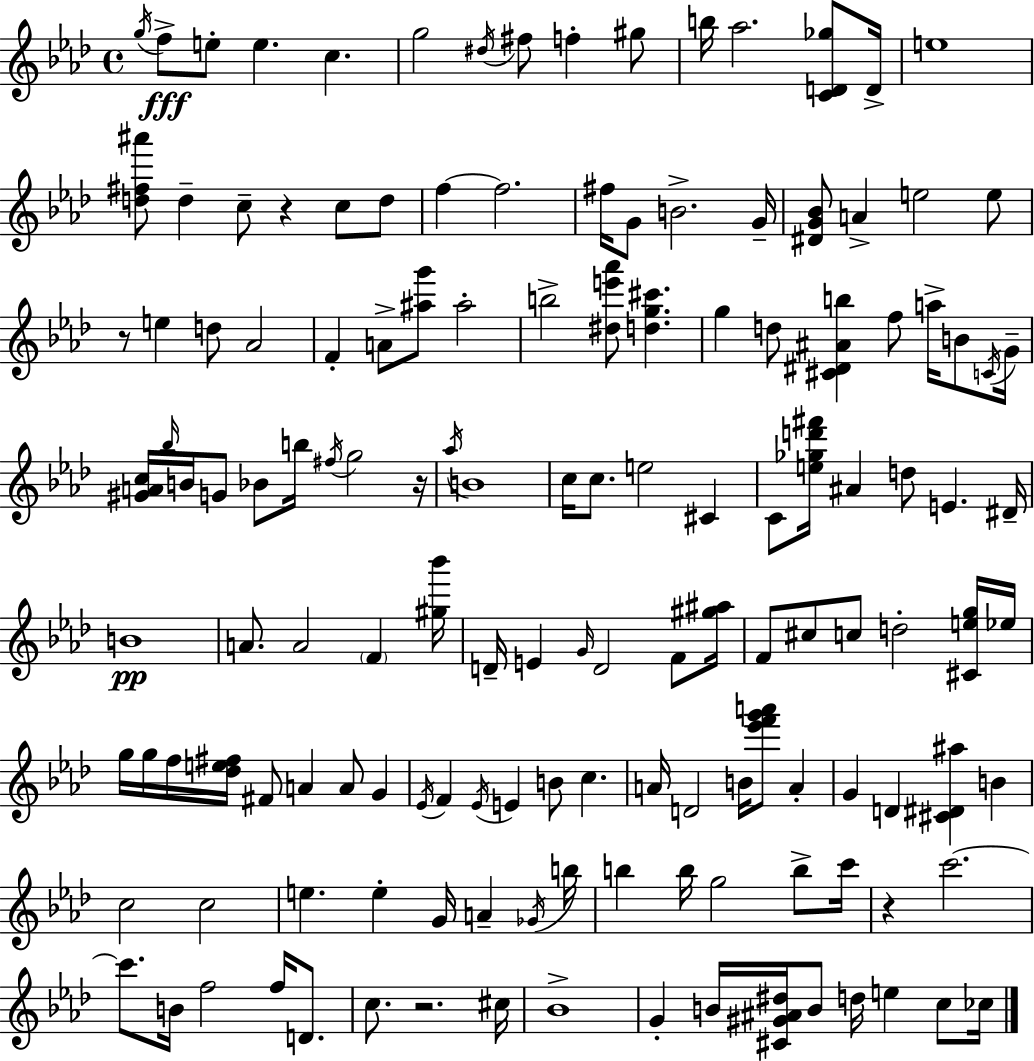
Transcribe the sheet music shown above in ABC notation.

X:1
T:
M:C
L:1/8
K:Ab
{/g/2} !fff!!accent!f .=e =e3 c3 | g4 {/^d/2} ^f .=f2 ^g | =b/2 a6 [C=D_g] !accent!=D/2 | =e8 |
[=d^f^a'] !tenuto!=d2 !tenuto!c z2 c =d | f2- f6 | ^f/2 G !accent!=B6 !tenuto!G/2 | [^DGB] !accent!=A2 =e4 =e |
z =e2 =d A4 | .F2 !accent!=A [^ag'] .^a4 | !accent!=b4 [^d=e'a'] [=dg^c']3 | g2 =d [^C^D^A=b]2 f !accent!=a/2 =B {/=C/2} !tenuto!G/2 |
[^G=Ac]/2 {b/2} =B/2 =G _B =b/2 {/^f/2} =g4 z/2 | {/a/2} =B8 | c/2 c3/2 =e4 ^C2 | C [=e_g=d'^f']/2 ^A2 =d =E3 !tenuto!^D/2 |
!pp!=B8 | =A3/2 =A4 F2 [^gb']/2 | !tenuto!=D/2 =E2 {G/2} =D4 F [^g^a]/2 | F ^c =c .=d4 [^C=eg]/2 _e/2 |
g/2 g/2 f/2 [d=e^f]/2 ^F =A2 =A G2 | {/E/2} F2 {/E/2} =E2 =B c3 | =A/2 =D4 =B/2 [e'f'g'=a'] .=A2 | G2 =D2 [^C^D^a]2 =B2 |
c4 c4 | =e3 .=e2 G/2 !tenuto!=A2 {/_G/2} =b/2 | =b2 =b/2 g4 !accent!=b c'/2 | z2 c'6- |
c'3/2 =B/2 f4 f/2 =D3/2 | c3/2 z6 ^c/2 | !accent!B8 | .G2 =B/2 [^C^G^A^d]/2 =B =d/2 =e2 =c _c/2 |]